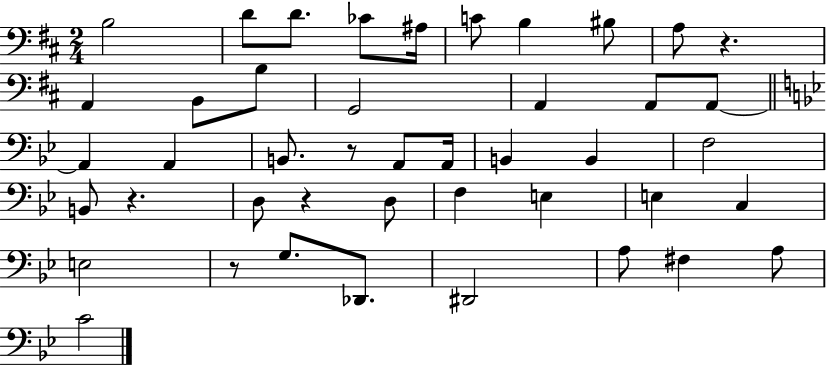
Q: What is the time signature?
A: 2/4